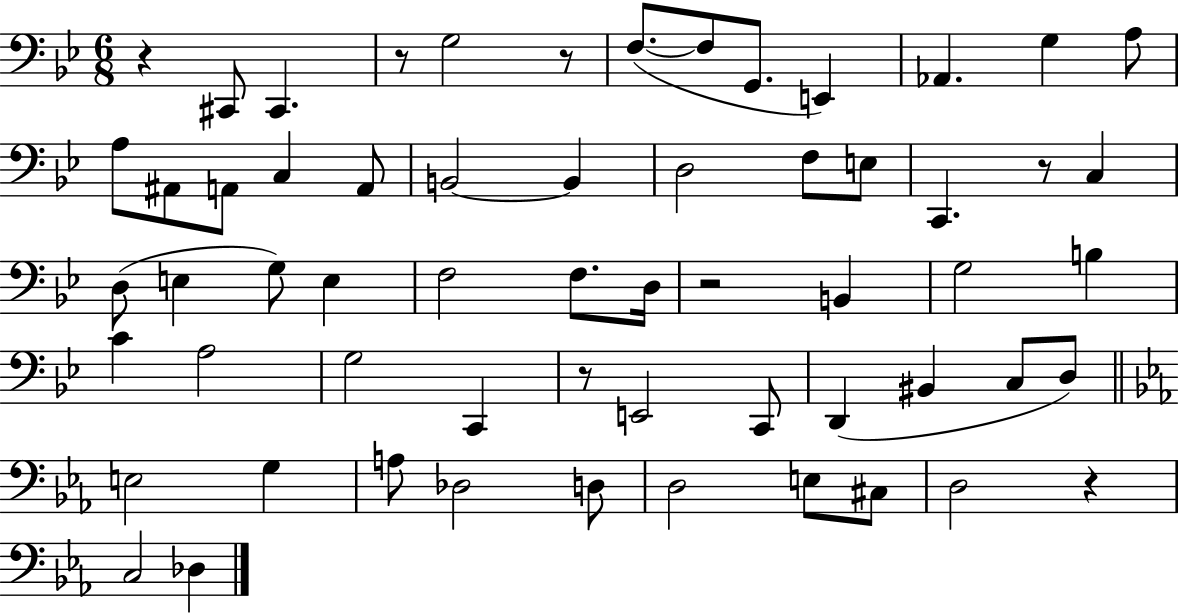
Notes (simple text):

R/q C#2/e C#2/q. R/e G3/h R/e F3/e. F3/e G2/e. E2/q Ab2/q. G3/q A3/e A3/e A#2/e A2/e C3/q A2/e B2/h B2/q D3/h F3/e E3/e C2/q. R/e C3/q D3/e E3/q G3/e E3/q F3/h F3/e. D3/s R/h B2/q G3/h B3/q C4/q A3/h G3/h C2/q R/e E2/h C2/e D2/q B#2/q C3/e D3/e E3/h G3/q A3/e Db3/h D3/e D3/h E3/e C#3/e D3/h R/q C3/h Db3/q